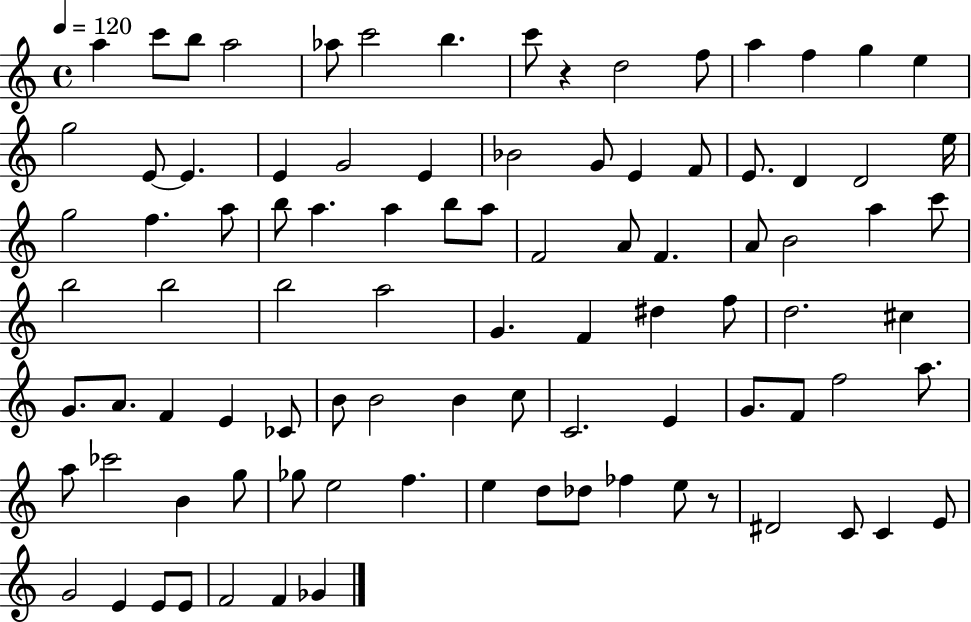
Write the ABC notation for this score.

X:1
T:
M:C
L:1/8
Q:1/4=120
K:C
a2 c' b a4 | _a c'4 b3 | c' z2 d4 f | a2 f2 g2 e2 |
g4 E- E3 | E2 G4 E2 | _B4 G E2 F | E3/2 D2 D4 e/2 |
g4 f3 a | b a3 a2 b a | F4 A F3 | A B4 a2 c' |
b4 b4 | b4 a4 | G3 F2 ^d2 f | d6 ^c2 |
G3/2 A3/2 F2 E2 _C | B B4 B2 c | C6 E2 | G3/2 F f4 a3/2 |
a _c'4 B2 g | _g e4 f3 | e2 d _d _f2 e z | ^D4 C C2 E |
G4 E2 E E | F4 F2 _G2 |]